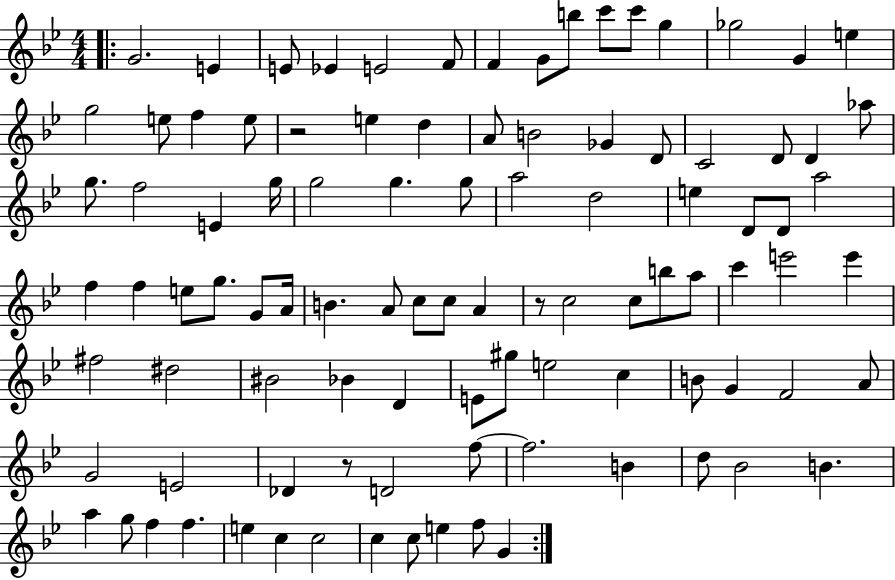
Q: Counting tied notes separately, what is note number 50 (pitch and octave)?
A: A4